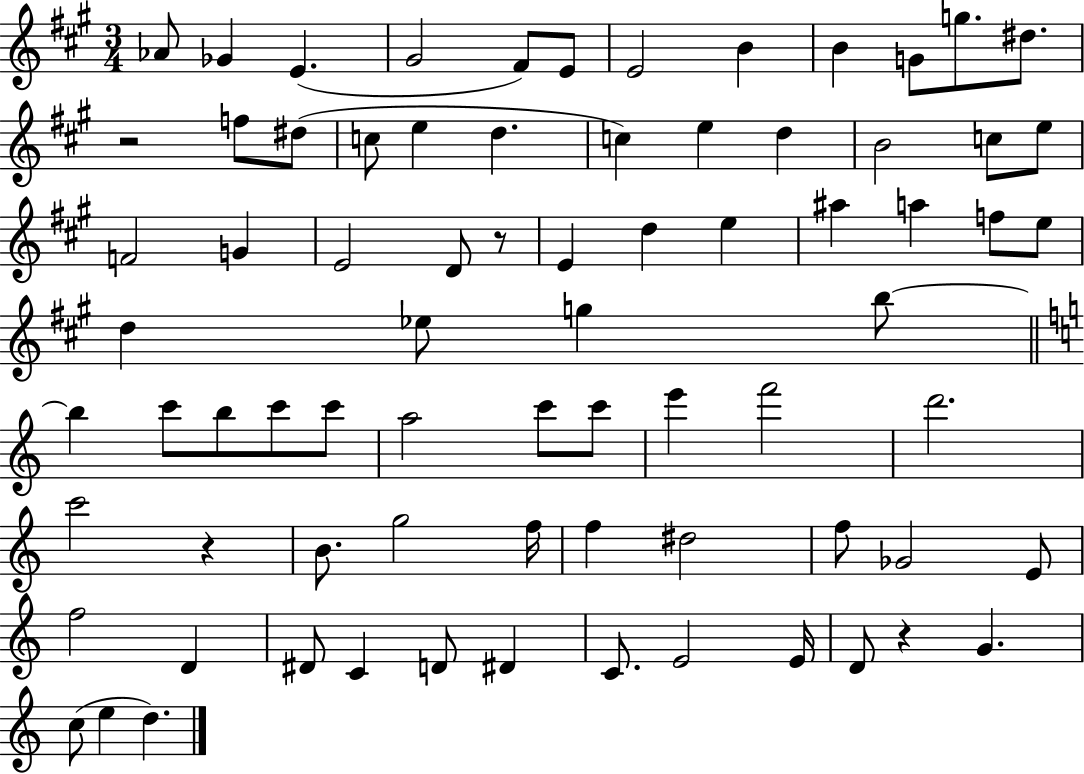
Ab4/e Gb4/q E4/q. G#4/h F#4/e E4/e E4/h B4/q B4/q G4/e G5/e. D#5/e. R/h F5/e D#5/e C5/e E5/q D5/q. C5/q E5/q D5/q B4/h C5/e E5/e F4/h G4/q E4/h D4/e R/e E4/q D5/q E5/q A#5/q A5/q F5/e E5/e D5/q Eb5/e G5/q B5/e B5/q C6/e B5/e C6/e C6/e A5/h C6/e C6/e E6/q F6/h D6/h. C6/h R/q B4/e. G5/h F5/s F5/q D#5/h F5/e Gb4/h E4/e F5/h D4/q D#4/e C4/q D4/e D#4/q C4/e. E4/h E4/s D4/e R/q G4/q. C5/e E5/q D5/q.